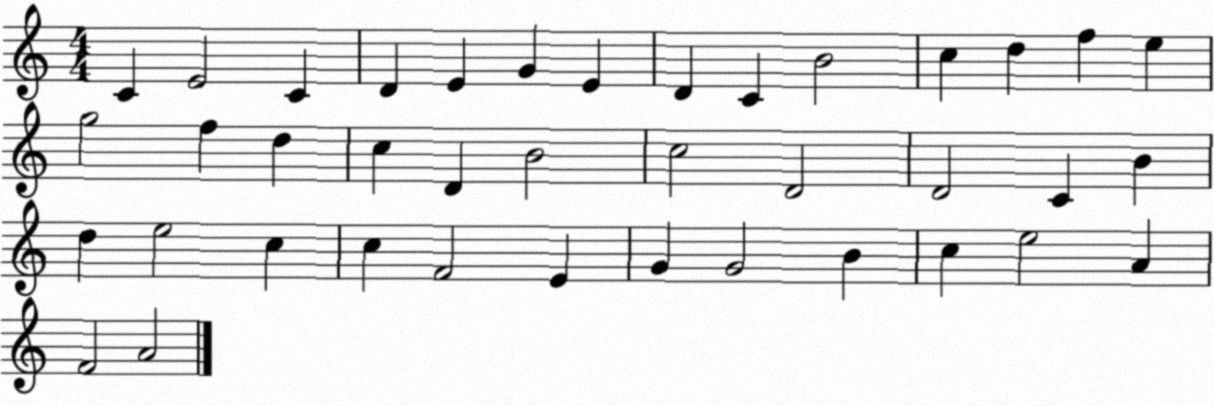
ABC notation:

X:1
T:
M:4/4
L:1/8
K:C
C2 E4 C2 | D2 E2 G2 E2 | D2 C2 B4 | c2 d2 f2 e2 |
g4 f2 d2 | c2 D2 B4 | c4 D4 | D4 C2 B2 |
d2 e4 c2 | c2 F4 E2 | G2 G4 B2 | c2 e4 A2 |
F4 A4 |]